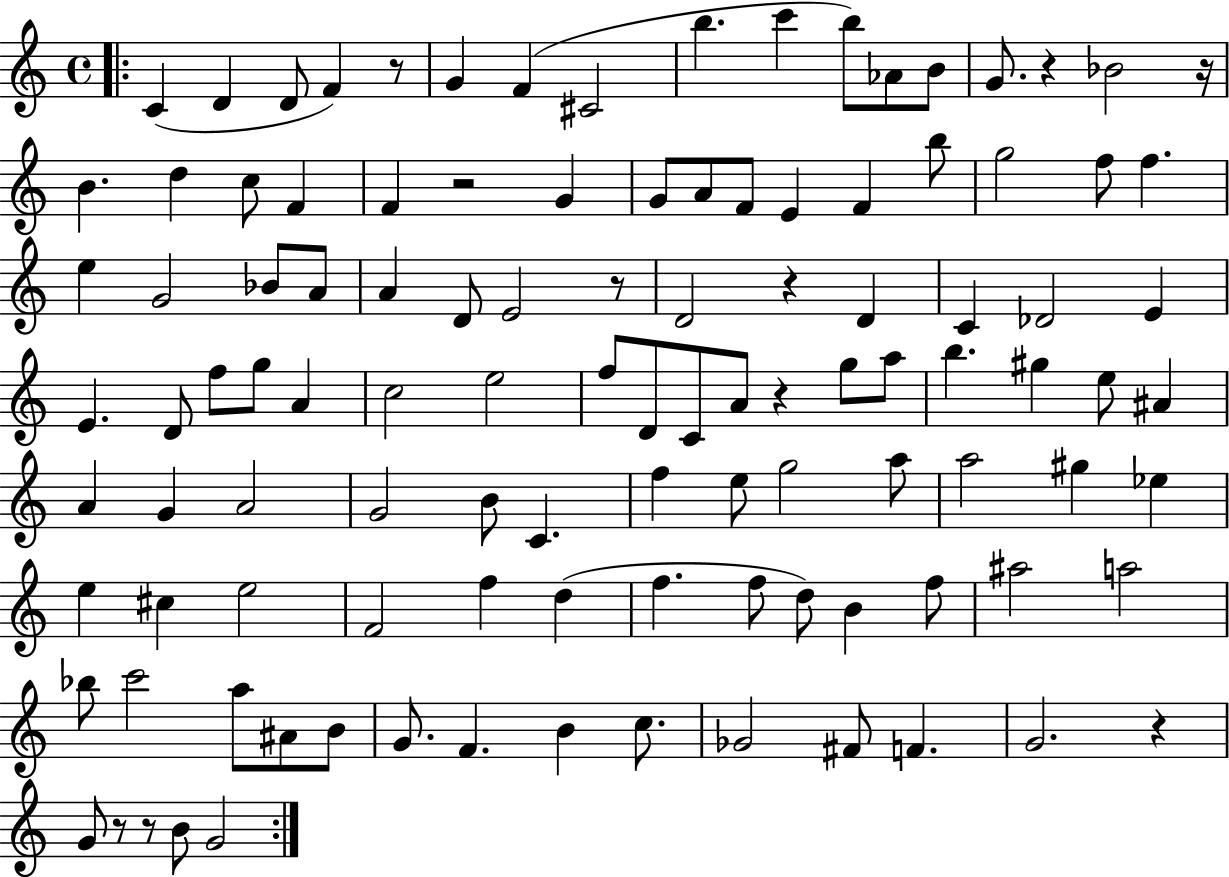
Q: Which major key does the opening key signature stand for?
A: C major